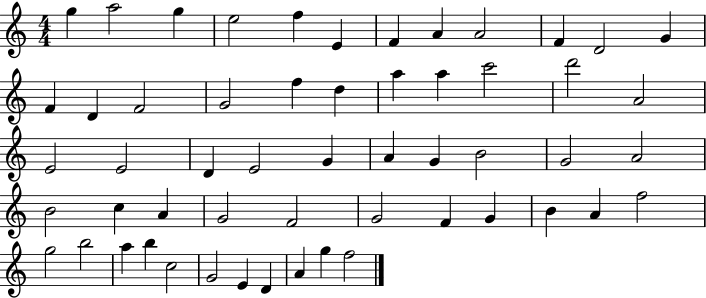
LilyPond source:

{
  \clef treble
  \numericTimeSignature
  \time 4/4
  \key c \major
  g''4 a''2 g''4 | e''2 f''4 e'4 | f'4 a'4 a'2 | f'4 d'2 g'4 | \break f'4 d'4 f'2 | g'2 f''4 d''4 | a''4 a''4 c'''2 | d'''2 a'2 | \break e'2 e'2 | d'4 e'2 g'4 | a'4 g'4 b'2 | g'2 a'2 | \break b'2 c''4 a'4 | g'2 f'2 | g'2 f'4 g'4 | b'4 a'4 f''2 | \break g''2 b''2 | a''4 b''4 c''2 | g'2 e'4 d'4 | a'4 g''4 f''2 | \break \bar "|."
}